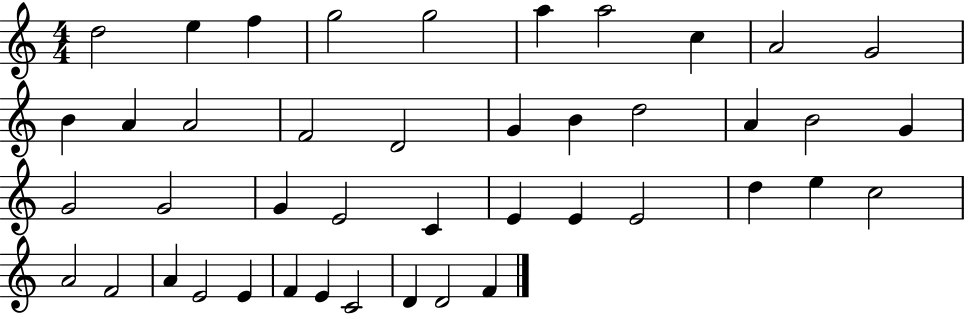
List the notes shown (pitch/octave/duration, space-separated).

D5/h E5/q F5/q G5/h G5/h A5/q A5/h C5/q A4/h G4/h B4/q A4/q A4/h F4/h D4/h G4/q B4/q D5/h A4/q B4/h G4/q G4/h G4/h G4/q E4/h C4/q E4/q E4/q E4/h D5/q E5/q C5/h A4/h F4/h A4/q E4/h E4/q F4/q E4/q C4/h D4/q D4/h F4/q